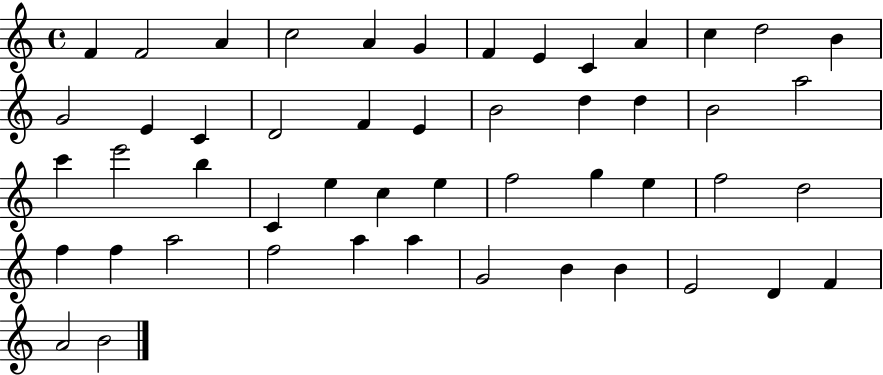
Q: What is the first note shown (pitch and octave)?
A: F4